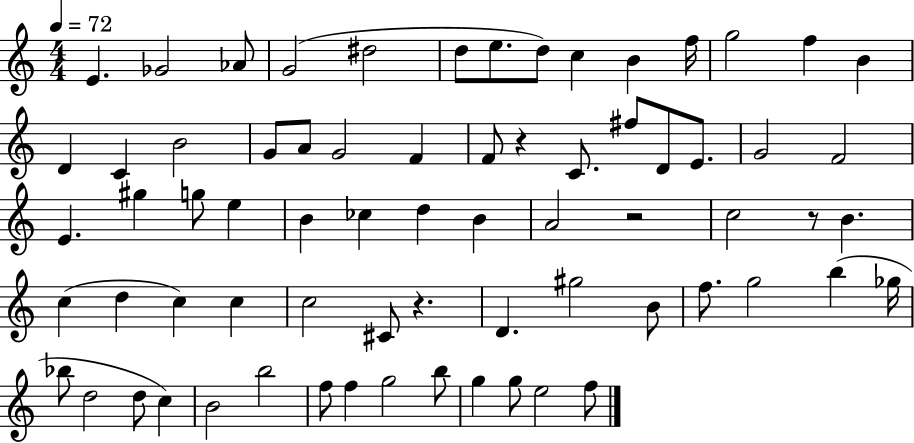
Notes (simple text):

E4/q. Gb4/h Ab4/e G4/h D#5/h D5/e E5/e. D5/e C5/q B4/q F5/s G5/h F5/q B4/q D4/q C4/q B4/h G4/e A4/e G4/h F4/q F4/e R/q C4/e. F#5/e D4/e E4/e. G4/h F4/h E4/q. G#5/q G5/e E5/q B4/q Cb5/q D5/q B4/q A4/h R/h C5/h R/e B4/q. C5/q D5/q C5/q C5/q C5/h C#4/e R/q. D4/q. G#5/h B4/e F5/e. G5/h B5/q Gb5/s Bb5/e D5/h D5/e C5/q B4/h B5/h F5/e F5/q G5/h B5/e G5/q G5/e E5/h F5/e